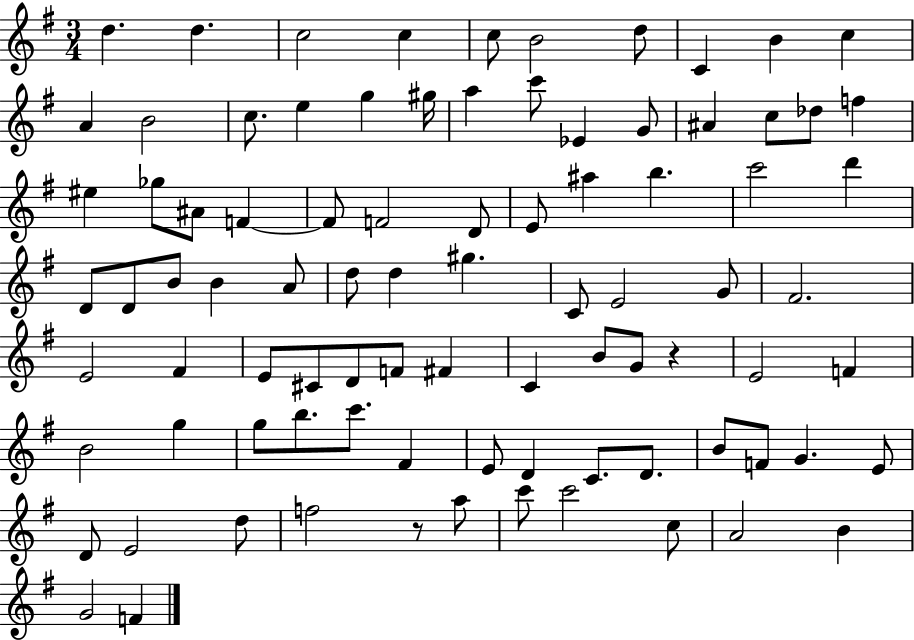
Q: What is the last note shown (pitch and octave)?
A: F4